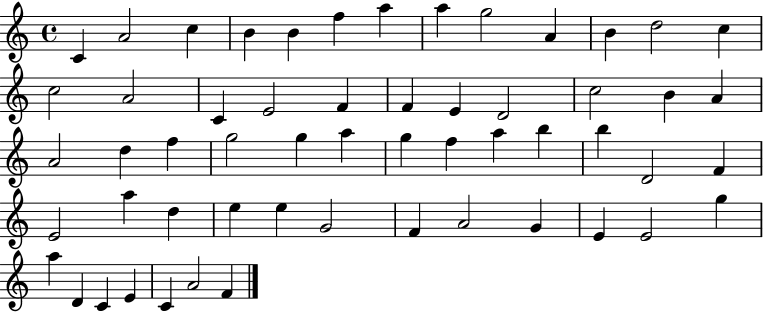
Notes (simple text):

C4/q A4/h C5/q B4/q B4/q F5/q A5/q A5/q G5/h A4/q B4/q D5/h C5/q C5/h A4/h C4/q E4/h F4/q F4/q E4/q D4/h C5/h B4/q A4/q A4/h D5/q F5/q G5/h G5/q A5/q G5/q F5/q A5/q B5/q B5/q D4/h F4/q E4/h A5/q D5/q E5/q E5/q G4/h F4/q A4/h G4/q E4/q E4/h G5/q A5/q D4/q C4/q E4/q C4/q A4/h F4/q